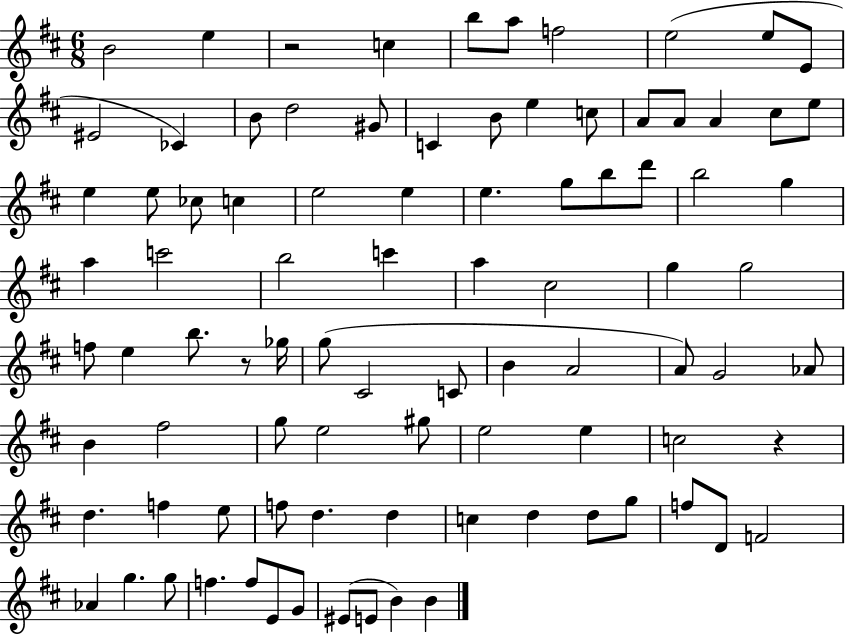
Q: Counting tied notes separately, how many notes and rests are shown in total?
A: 90